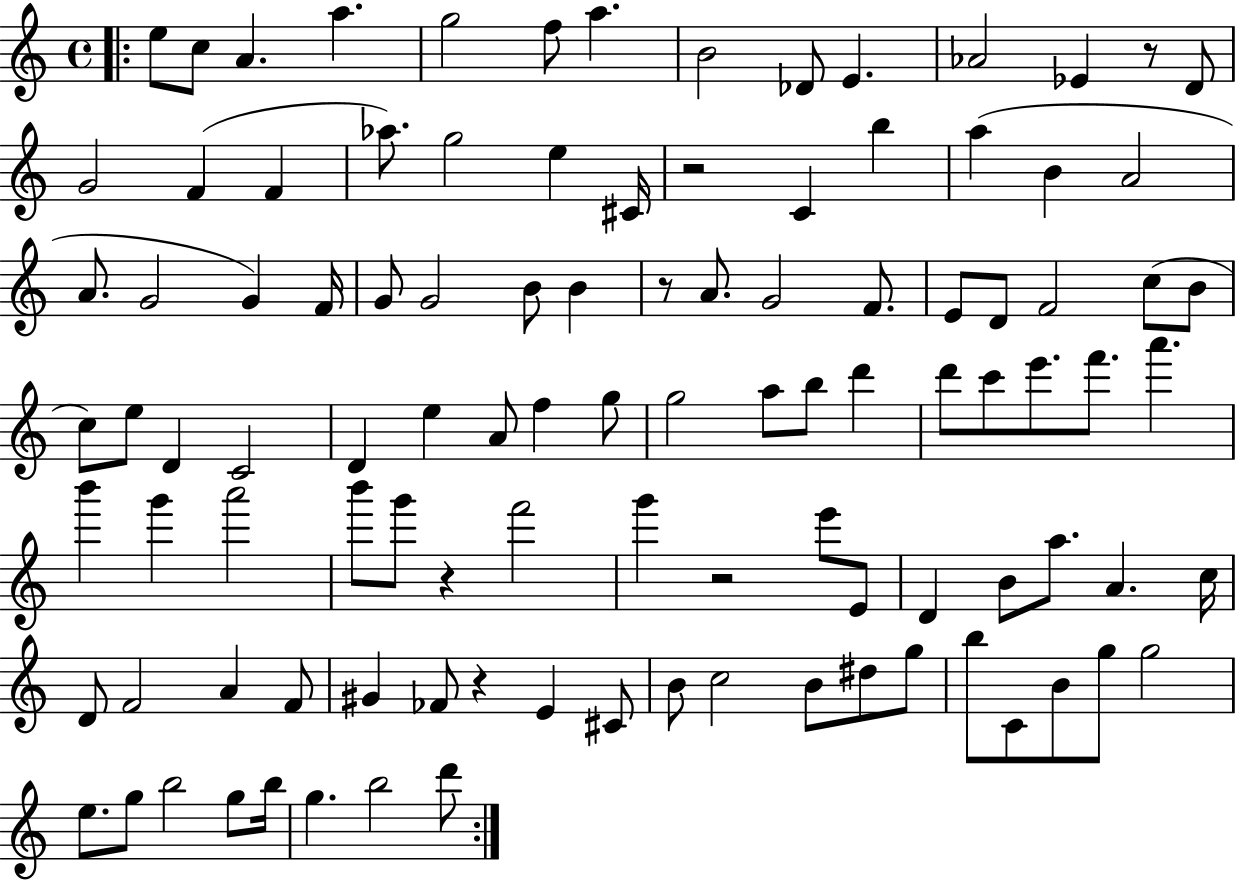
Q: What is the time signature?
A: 4/4